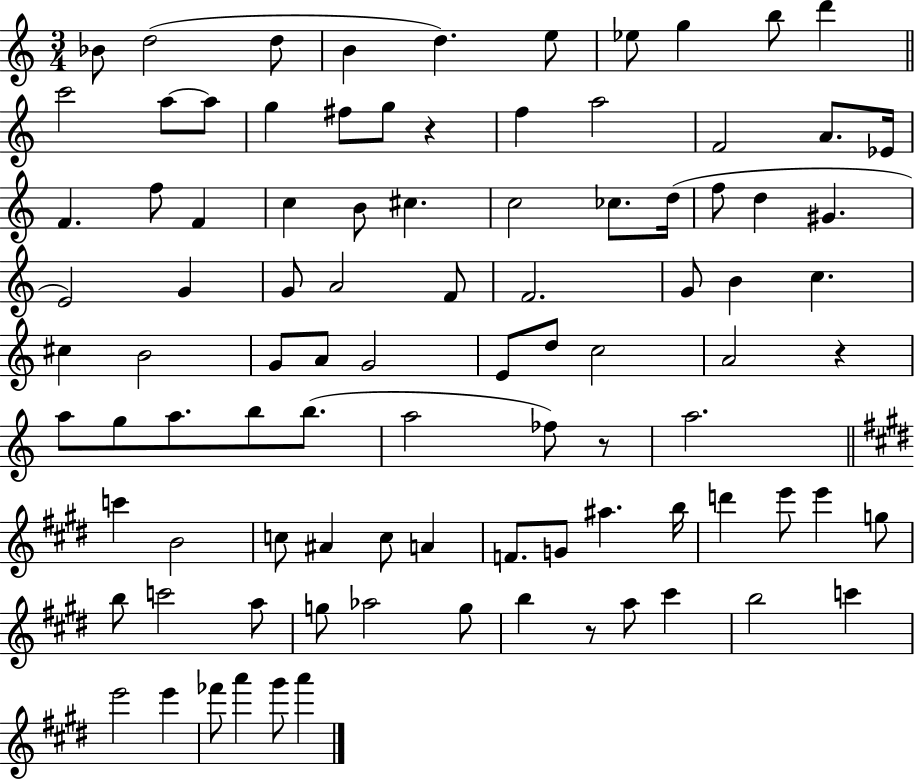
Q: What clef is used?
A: treble